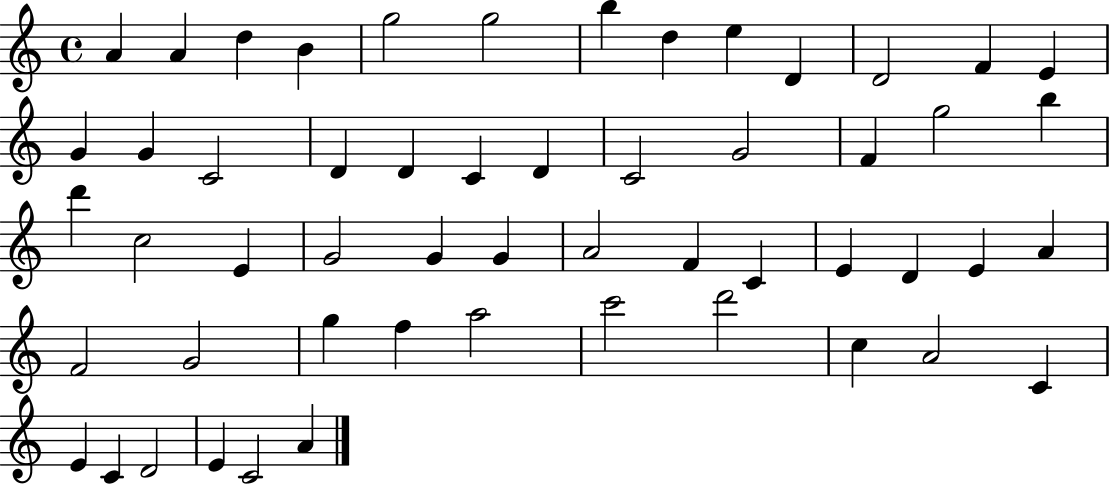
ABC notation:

X:1
T:
M:C
L:1/8
K:C
A2 A2 d2 B2 | g4 g4 | b2 d2 e2 D2 | D4 F2 E2 |
G2 G2 C4 | D2 D2 C2 D2 | C4 G4 | F2 g4 b2 |
d'2 c4 E2 | G4 G2 G2 | A4 F2 C2 | E2 D2 E2 A2 |
F4 G4 | g2 f2 a4 | c'4 d'4 | c2 A4 C2 |
E2 C2 D4 | E2 C4 A2 |]